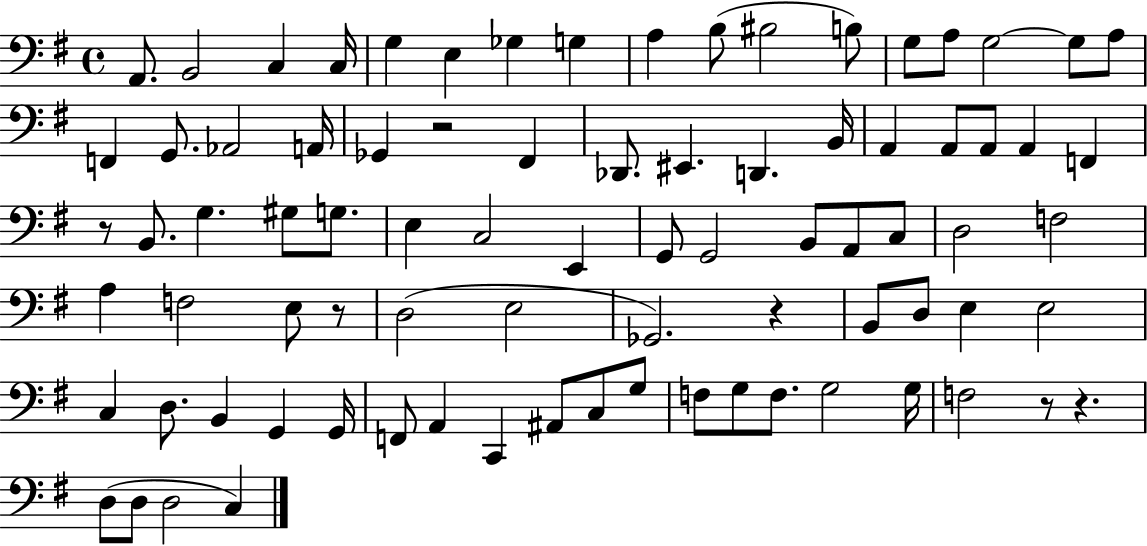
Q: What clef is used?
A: bass